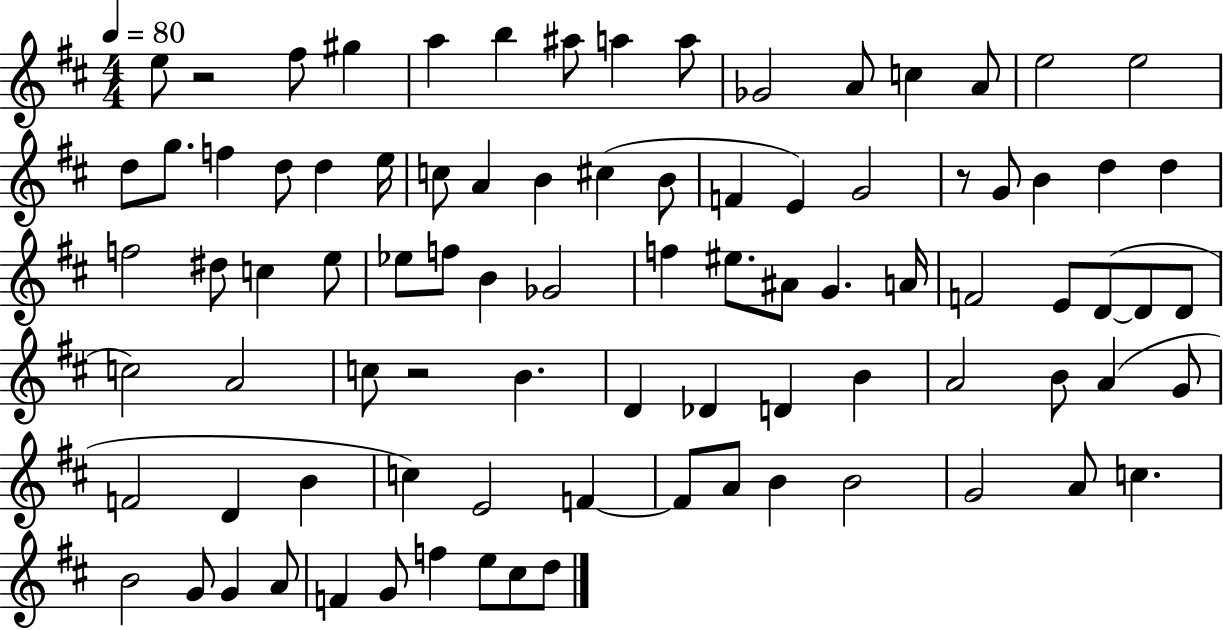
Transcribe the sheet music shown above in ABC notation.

X:1
T:
M:4/4
L:1/8
Q:1/4=80
K:D
e z4 f ^g2 | a2 b2 ^a =a2 =a | _G4 A =c2 A | e4 e4 |
d g3/2 =f2 d d2 e/2 | =c A2 B2 (^c2 B | =F2 E2) G4 | z G B2 d2 d2 |
=f4 ^d =c2 e | _e =f B2 _G4 | =f2 ^e3/2 ^A G3 =A/2 | =F4 E (D- D D |
=c4) A4 | =c z4 B3 | D2 _D2 =D2 B2 | A4 B (A2 G |
=F4 D2 B2 | =c2) E4 =F2- | =F A B2 B4 | G4 A =c3 |
B4 G G2 A | =F2 G =f2 e c d |]